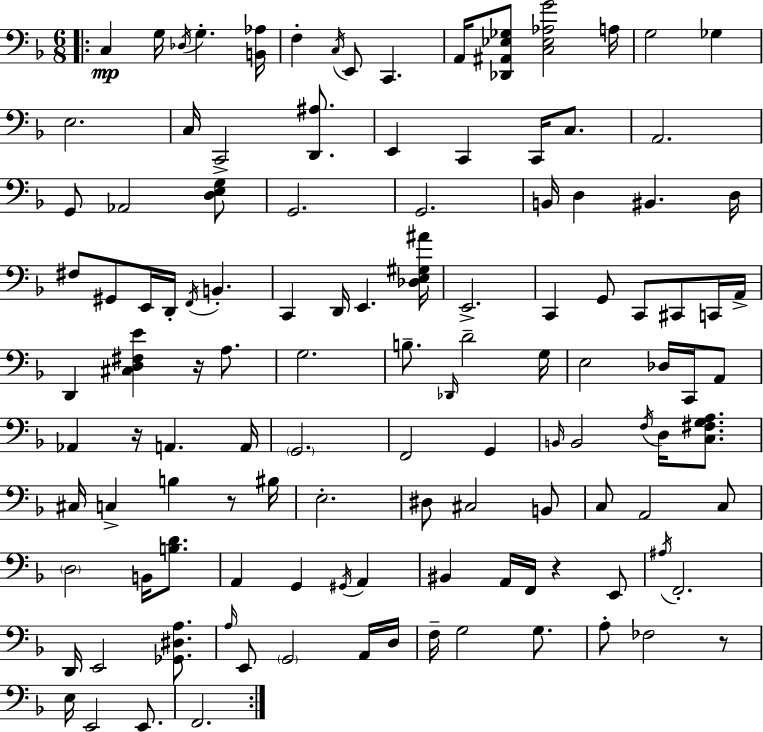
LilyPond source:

{
  \clef bass
  \numericTimeSignature
  \time 6/8
  \key f \major
  \repeat volta 2 { \bar ".|:" c4\mp g16 \acciaccatura { des16 } g4.-. <b, aes>16 | f4-. \acciaccatura { c16 } e,8 c,4. | a,16 <des, ais, ees ges>8 <c ees aes g'>2 a16 | g2 ges4 | \break e2. | c16 c,2-> <d, ais>8. | e,4 c,4 c,16 c8. | a,2. | \break g,8 aes,2 <d e g>8 | g,2. | g,2. | b,16 d4 bis,4. d16 | \break fis8 gis,8 e,16 d,16-. \acciaccatura { f,16 } b,4.-. | c,4 d,16 e,4. <des e gis ais'>16 | e,2.-> | c,4 g,8 c,8 cis,8 c,16 a,16-> | \break d,4 <cis d fis e'>4 r16 a8. | g2. | b8.-- \grace { des,16 } d'2-- g16 | e2 des16 c,16 a,8 | \break aes,4 r16 a,4. a,16 | \parenthesize g,2. | f,2 g,4 | \grace { b,16 } b,2 \acciaccatura { f16 } d16 <c fis g a>8. | \break cis16 c4-> b4 r8 bis16 | e2.-. | dis8 cis2 b,8 | c8 a,2 c8 | \break \parenthesize d2 b,16 <b d'>8. | a,4 g,4 \acciaccatura { gis,16 } a,4 | bis,4 a,16 f,16 r4 e,8 | \acciaccatura { ais16 } f,2.-. | \break d,16 e,2 <ges, dis a>8. | \grace { a16 } e,8 \parenthesize g,2 a,16 d16 | f16-- g2 g8. | a8-. fes2 r8 | \break e16 e,2 e,8. | f,2. | }
}